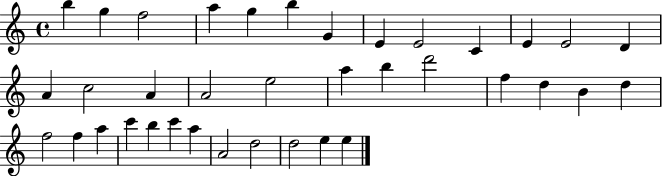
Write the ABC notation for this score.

X:1
T:
M:C
L:1/8
K:C
b2 g2 f4 | a2 g2 b2 G2 | E2 E4 C2 | E2 E4 D2 |
A2 c4 A2 | A4 e4 | a2 b2 d'4 | f2 d2 B2 d2 |
f4 f2 a2 | c'2 b2 c'2 a2 | A4 d4 | d4 e2 e2 |]